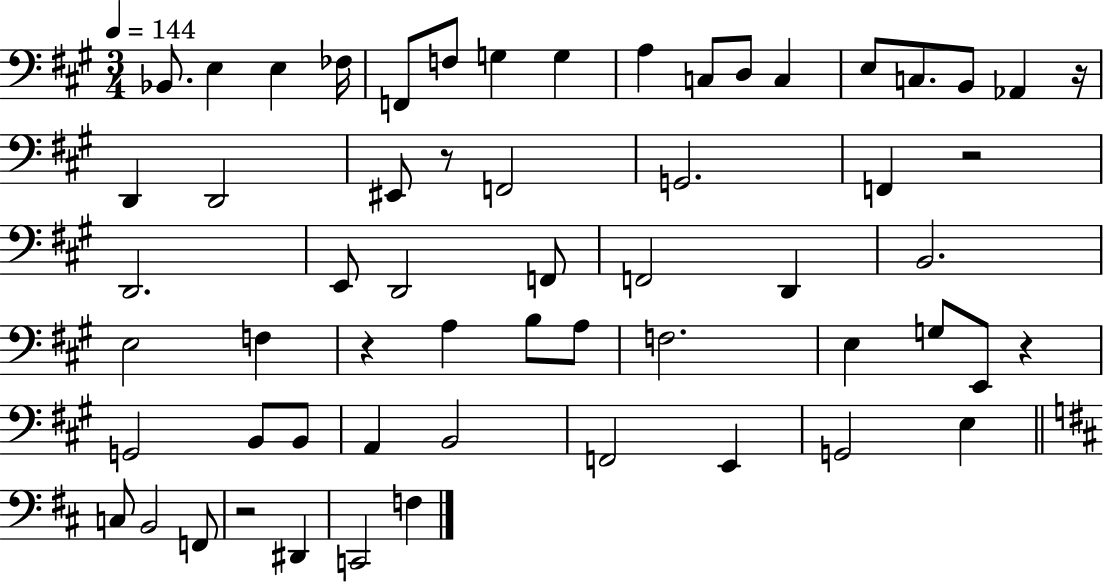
{
  \clef bass
  \numericTimeSignature
  \time 3/4
  \key a \major
  \tempo 4 = 144
  bes,8. e4 e4 fes16 | f,8 f8 g4 g4 | a4 c8 d8 c4 | e8 c8. b,8 aes,4 r16 | \break d,4 d,2 | eis,8 r8 f,2 | g,2. | f,4 r2 | \break d,2. | e,8 d,2 f,8 | f,2 d,4 | b,2. | \break e2 f4 | r4 a4 b8 a8 | f2. | e4 g8 e,8 r4 | \break g,2 b,8 b,8 | a,4 b,2 | f,2 e,4 | g,2 e4 | \break \bar "||" \break \key b \minor c8 b,2 f,8 | r2 dis,4 | c,2 f4 | \bar "|."
}